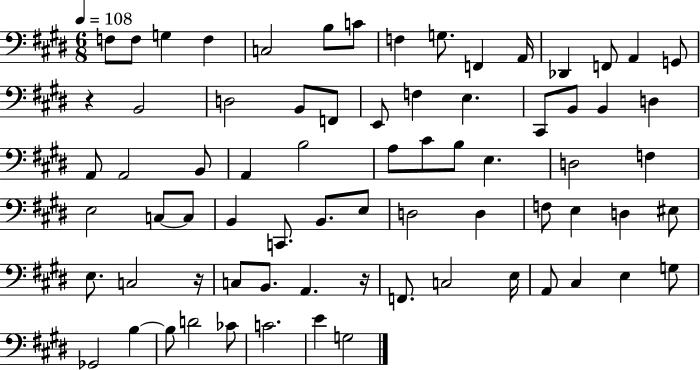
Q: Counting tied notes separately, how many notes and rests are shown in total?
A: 73